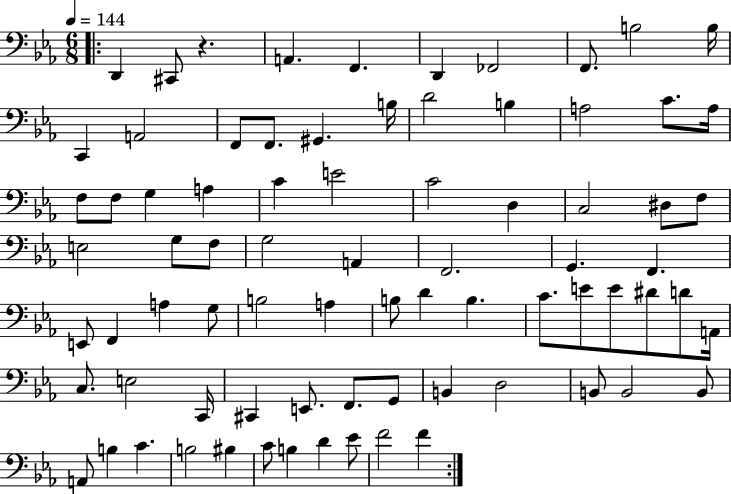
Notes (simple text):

D2/q C#2/e R/q. A2/q. F2/q. D2/q Fb2/h F2/e. B3/h B3/s C2/q A2/h F2/e F2/e. G#2/q. B3/s D4/h B3/q A3/h C4/e. A3/s F3/e F3/e G3/q A3/q C4/q E4/h C4/h D3/q C3/h D#3/e F3/e E3/h G3/e F3/e G3/h A2/q F2/h. G2/q. F2/q. E2/e F2/q A3/q G3/e B3/h A3/q B3/e D4/q B3/q. C4/e. E4/e E4/e D#4/e D4/e A2/s C3/e. E3/h C2/s C#2/q E2/e. F2/e. G2/e B2/q D3/h B2/e B2/h B2/e A2/e B3/q C4/q. B3/h B#3/q C4/e B3/q D4/q Eb4/e F4/h F4/q